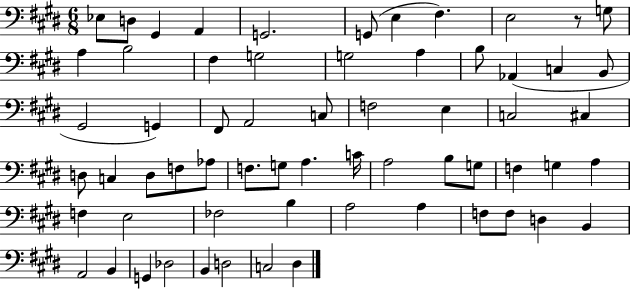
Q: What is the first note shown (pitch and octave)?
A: Eb3